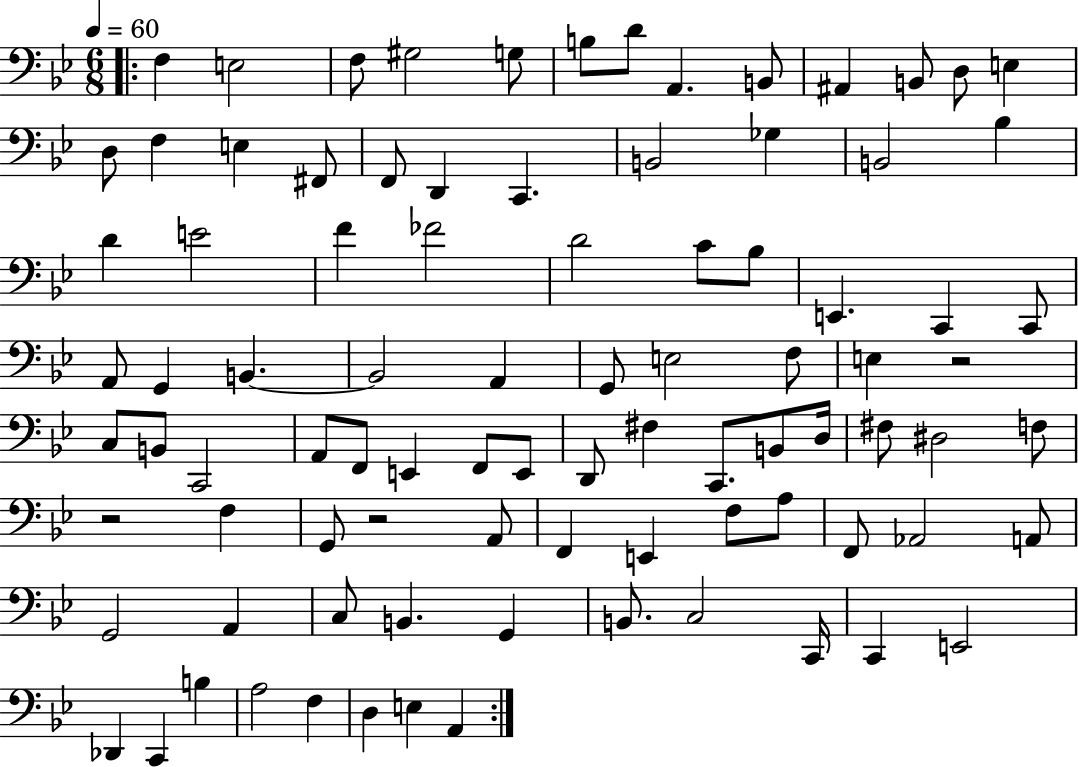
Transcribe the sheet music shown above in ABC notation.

X:1
T:
M:6/8
L:1/8
Q:1/4=60
K:Bb clef=bass
|: F,2 =E,4 | F, ^G,4 =G, | =B, D A,,3 =B,, | ^A,,2 =B,, D, =E,2 |
D, F,2 =E,2 ^F,, | F,, D,,2 C,,3 | =B,,4 _G,2 | =B,,4 _B,2 |
D2 =E4 | F2 _F4 | D4 C B, | =E,,3 C,,2 C,, |
A,, G,,2 =B,,3- | =B,,4 A,,2 | G,, =E,4 F, | =E,2 z4 |
C, =B,, C,,4 | A,, F,, =E,,2 F,, =E,, | D,, ^F,2 C,,3/2 =B,, D,/2 | ^F, ^D,4 =F, |
z4 F,2 | G,, z4 A,, | F,,2 =E,,2 F, A, | F,, _A,,4 =A,, |
G,,4 A,,2 | C, =B,,3 G,,2 | =B,,3/2 C,4 C,,/2 | C,,2 =E,,4 |
_D,,2 C,,2 =B,2 | A,4 F,2 | D,2 =E,2 A,,2 :|